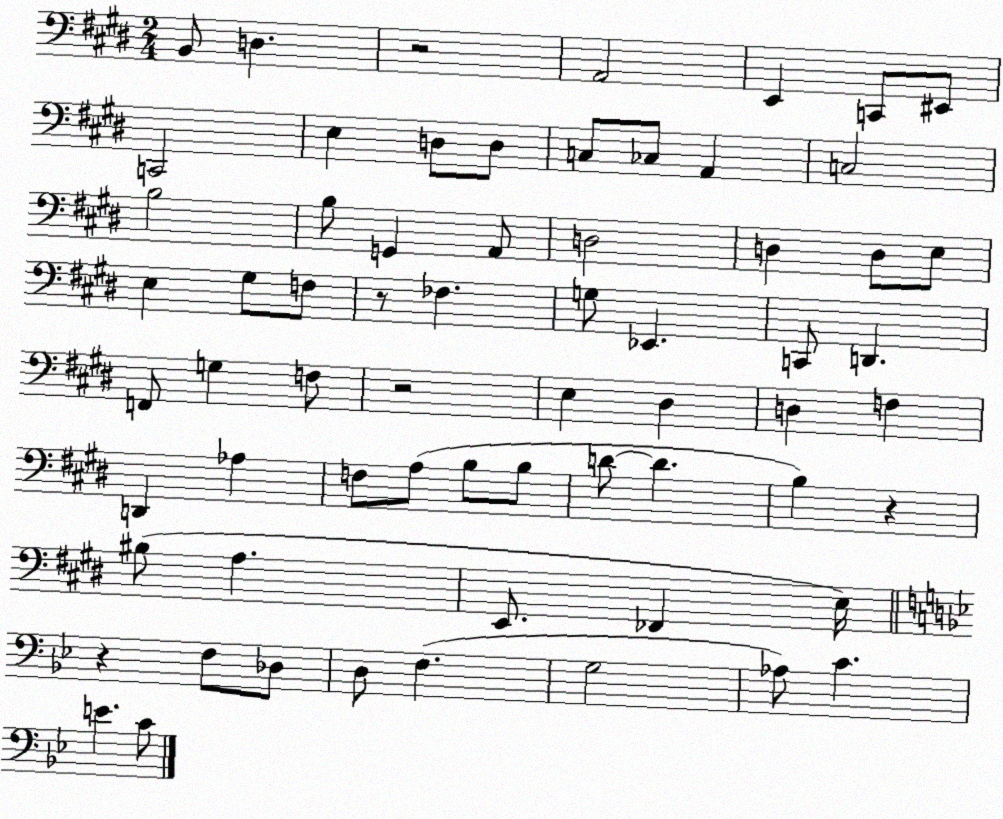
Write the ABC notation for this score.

X:1
T:
M:2/4
L:1/8
K:E clef=bass
B,, =D,3 | z4 | A,,4 | E,,2 =C,, ^E,, |
=C,,4 | E,2 =D, =D, | =C, _C, A,,2 | =C,4 |
B,4 | B, =G,,2 A,, | =D,4 | =D,2 =D, E, |
E,2 G, =F, | z _F,3 | =G, _E,,3 | =C,, =D,,3 |
=F,, =G,2 =F, | z4 | E,2 D,2 | =D,2 =F,2 |
=D,,2 _A,2 | =F, (A, B, B, | =D- =D3 | B,2) z2 |
(^B, A,3 | E,,3/2 _F,,2 E,/2) ||
K:Gm clef=bass
z2 F, _D, | D, (F,3 | G,4 | _A,) C3 |
=E3 C |]